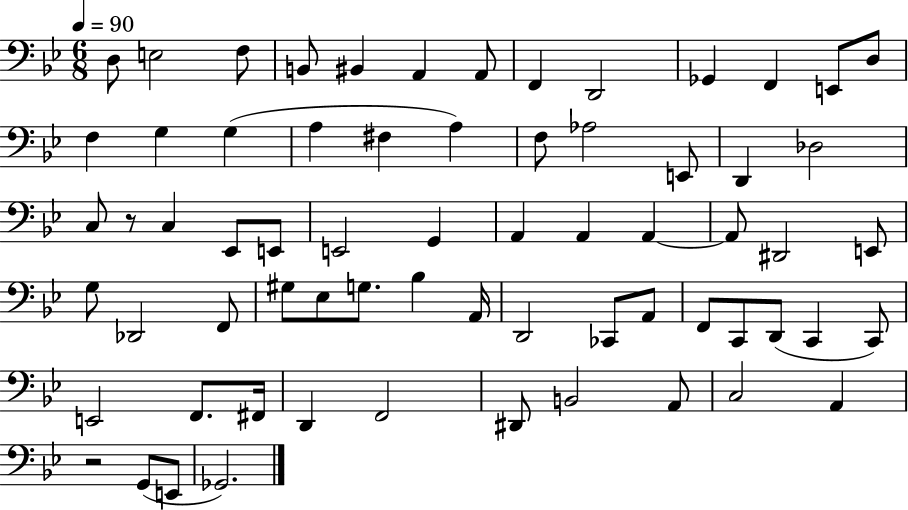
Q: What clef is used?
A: bass